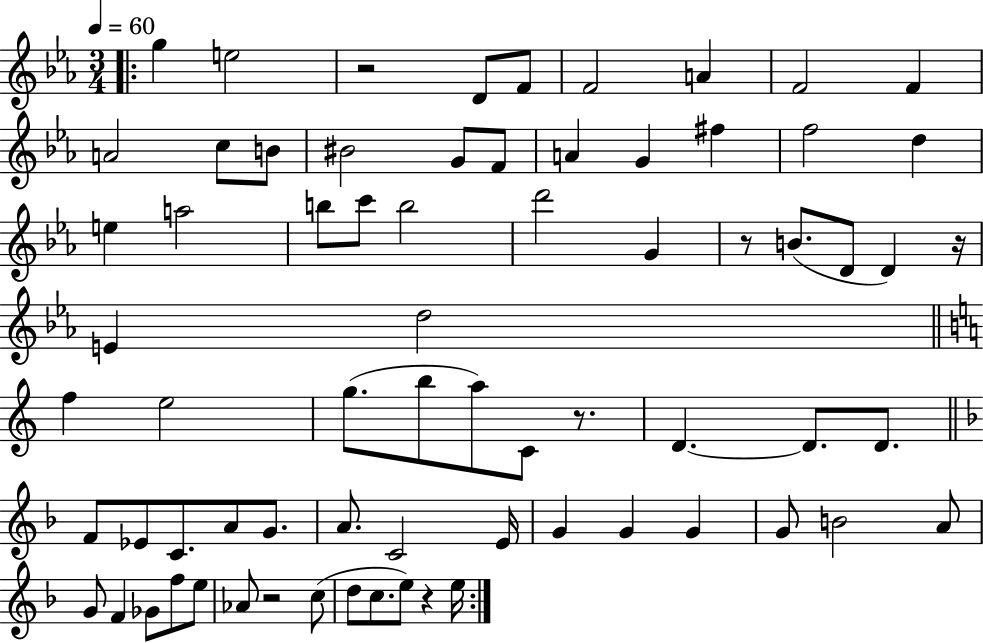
X:1
T:
M:3/4
L:1/8
Q:1/4=60
K:Eb
|: g2 =e4 | z4 D F | F4 =A2 | F4 F2 |
=A4 c =B | ^B4 G F | =A2 G2 ^f2 | f4 d2 |
=e2 =a4 | =b c' =b4 | d'4 G2 | z (=B3/2 D D2) z/2 |
=E2 d4 ||
K:C
f2 e4 | (g3/2 b a) C z3/2 | D3- D3/2 D3/2 ||
K:Dm
F _E C3/2 A G3/2 | A3/2 C4 E/2 | G2 G2 G2 | G =B4 A |
G F2 _G f e | _A z4 (c | d c3/2 e) z2 e/2 :|